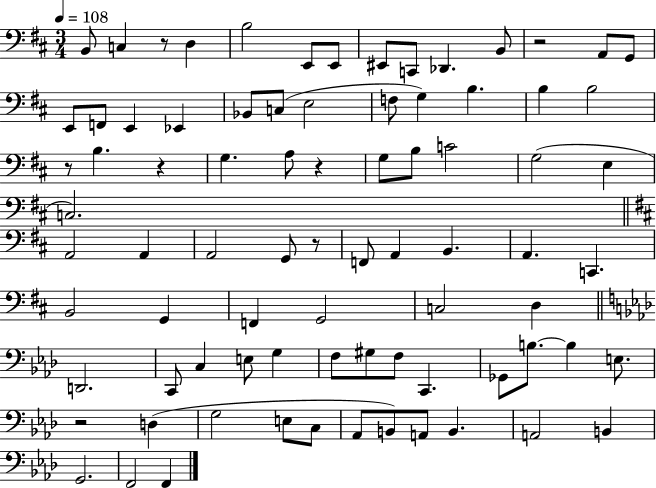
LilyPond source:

{
  \clef bass
  \numericTimeSignature
  \time 3/4
  \key d \major
  \tempo 4 = 108
  b,8 c4 r8 d4 | b2 e,8 e,8 | eis,8 c,8 des,4. b,8 | r2 a,8 g,8 | \break e,8 f,8 e,4 ees,4 | bes,8 c8( e2 | f8 g4) b4. | b4 b2 | \break r8 b4. r4 | g4. a8 r4 | g8 b8 c'2 | g2( e4 | \break c2.) | \bar "||" \break \key d \major a,2 a,4 | a,2 g,8 r8 | f,8 a,4 b,4. | a,4. c,4. | \break b,2 g,4 | f,4 g,2 | c2 d4 | \bar "||" \break \key f \minor d,2. | c,8 c4 e8 g4 | f8 gis8 f8 c,4. | ges,8 b8.~ b4 e8. | \break r2 d4( | g2 e8 c8 | aes,8 b,8) a,8 b,4. | a,2 b,4 | \break g,2. | f,2 f,4 | \bar "|."
}